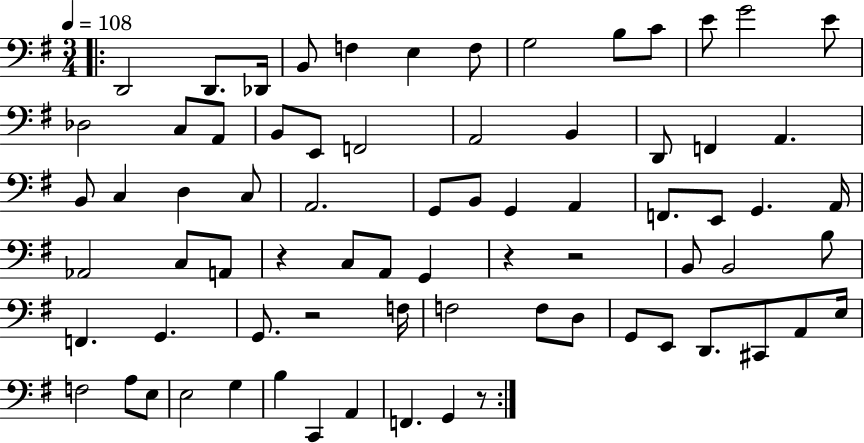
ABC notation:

X:1
T:
M:3/4
L:1/8
Q:1/4=108
K:G clef=bass
|: D,,4 D,,3/2 _D,,/2 | B,, =F,2 E,2 =F, | G,4 B, C | E G4 E |
_D,4 C, A,, | B,, E,, =F,,4 | A,,4 B,,2 | D,, =F,,2 A,,3 |
B,, C,2 D,2 C, | A,,6 | G,, B,, G,,2 A,,2 | =F,,3/2 E,, G,,3 A,,/2 |
_A,,4 C, =A,, | z2 C, A,, G,,2 | z2 z4 | B,, B,,4 B, |
=F,,3 G,,3 | G,,3/2 z4 =F,/2 | =F,4 =F, D, | G,, E,, D,,3/2 ^C,, A,, E,/2 |
=F,4 A, E, | E,4 G,2 | B,2 C,,2 A,,2 | =F,,3 G,,2 z :|